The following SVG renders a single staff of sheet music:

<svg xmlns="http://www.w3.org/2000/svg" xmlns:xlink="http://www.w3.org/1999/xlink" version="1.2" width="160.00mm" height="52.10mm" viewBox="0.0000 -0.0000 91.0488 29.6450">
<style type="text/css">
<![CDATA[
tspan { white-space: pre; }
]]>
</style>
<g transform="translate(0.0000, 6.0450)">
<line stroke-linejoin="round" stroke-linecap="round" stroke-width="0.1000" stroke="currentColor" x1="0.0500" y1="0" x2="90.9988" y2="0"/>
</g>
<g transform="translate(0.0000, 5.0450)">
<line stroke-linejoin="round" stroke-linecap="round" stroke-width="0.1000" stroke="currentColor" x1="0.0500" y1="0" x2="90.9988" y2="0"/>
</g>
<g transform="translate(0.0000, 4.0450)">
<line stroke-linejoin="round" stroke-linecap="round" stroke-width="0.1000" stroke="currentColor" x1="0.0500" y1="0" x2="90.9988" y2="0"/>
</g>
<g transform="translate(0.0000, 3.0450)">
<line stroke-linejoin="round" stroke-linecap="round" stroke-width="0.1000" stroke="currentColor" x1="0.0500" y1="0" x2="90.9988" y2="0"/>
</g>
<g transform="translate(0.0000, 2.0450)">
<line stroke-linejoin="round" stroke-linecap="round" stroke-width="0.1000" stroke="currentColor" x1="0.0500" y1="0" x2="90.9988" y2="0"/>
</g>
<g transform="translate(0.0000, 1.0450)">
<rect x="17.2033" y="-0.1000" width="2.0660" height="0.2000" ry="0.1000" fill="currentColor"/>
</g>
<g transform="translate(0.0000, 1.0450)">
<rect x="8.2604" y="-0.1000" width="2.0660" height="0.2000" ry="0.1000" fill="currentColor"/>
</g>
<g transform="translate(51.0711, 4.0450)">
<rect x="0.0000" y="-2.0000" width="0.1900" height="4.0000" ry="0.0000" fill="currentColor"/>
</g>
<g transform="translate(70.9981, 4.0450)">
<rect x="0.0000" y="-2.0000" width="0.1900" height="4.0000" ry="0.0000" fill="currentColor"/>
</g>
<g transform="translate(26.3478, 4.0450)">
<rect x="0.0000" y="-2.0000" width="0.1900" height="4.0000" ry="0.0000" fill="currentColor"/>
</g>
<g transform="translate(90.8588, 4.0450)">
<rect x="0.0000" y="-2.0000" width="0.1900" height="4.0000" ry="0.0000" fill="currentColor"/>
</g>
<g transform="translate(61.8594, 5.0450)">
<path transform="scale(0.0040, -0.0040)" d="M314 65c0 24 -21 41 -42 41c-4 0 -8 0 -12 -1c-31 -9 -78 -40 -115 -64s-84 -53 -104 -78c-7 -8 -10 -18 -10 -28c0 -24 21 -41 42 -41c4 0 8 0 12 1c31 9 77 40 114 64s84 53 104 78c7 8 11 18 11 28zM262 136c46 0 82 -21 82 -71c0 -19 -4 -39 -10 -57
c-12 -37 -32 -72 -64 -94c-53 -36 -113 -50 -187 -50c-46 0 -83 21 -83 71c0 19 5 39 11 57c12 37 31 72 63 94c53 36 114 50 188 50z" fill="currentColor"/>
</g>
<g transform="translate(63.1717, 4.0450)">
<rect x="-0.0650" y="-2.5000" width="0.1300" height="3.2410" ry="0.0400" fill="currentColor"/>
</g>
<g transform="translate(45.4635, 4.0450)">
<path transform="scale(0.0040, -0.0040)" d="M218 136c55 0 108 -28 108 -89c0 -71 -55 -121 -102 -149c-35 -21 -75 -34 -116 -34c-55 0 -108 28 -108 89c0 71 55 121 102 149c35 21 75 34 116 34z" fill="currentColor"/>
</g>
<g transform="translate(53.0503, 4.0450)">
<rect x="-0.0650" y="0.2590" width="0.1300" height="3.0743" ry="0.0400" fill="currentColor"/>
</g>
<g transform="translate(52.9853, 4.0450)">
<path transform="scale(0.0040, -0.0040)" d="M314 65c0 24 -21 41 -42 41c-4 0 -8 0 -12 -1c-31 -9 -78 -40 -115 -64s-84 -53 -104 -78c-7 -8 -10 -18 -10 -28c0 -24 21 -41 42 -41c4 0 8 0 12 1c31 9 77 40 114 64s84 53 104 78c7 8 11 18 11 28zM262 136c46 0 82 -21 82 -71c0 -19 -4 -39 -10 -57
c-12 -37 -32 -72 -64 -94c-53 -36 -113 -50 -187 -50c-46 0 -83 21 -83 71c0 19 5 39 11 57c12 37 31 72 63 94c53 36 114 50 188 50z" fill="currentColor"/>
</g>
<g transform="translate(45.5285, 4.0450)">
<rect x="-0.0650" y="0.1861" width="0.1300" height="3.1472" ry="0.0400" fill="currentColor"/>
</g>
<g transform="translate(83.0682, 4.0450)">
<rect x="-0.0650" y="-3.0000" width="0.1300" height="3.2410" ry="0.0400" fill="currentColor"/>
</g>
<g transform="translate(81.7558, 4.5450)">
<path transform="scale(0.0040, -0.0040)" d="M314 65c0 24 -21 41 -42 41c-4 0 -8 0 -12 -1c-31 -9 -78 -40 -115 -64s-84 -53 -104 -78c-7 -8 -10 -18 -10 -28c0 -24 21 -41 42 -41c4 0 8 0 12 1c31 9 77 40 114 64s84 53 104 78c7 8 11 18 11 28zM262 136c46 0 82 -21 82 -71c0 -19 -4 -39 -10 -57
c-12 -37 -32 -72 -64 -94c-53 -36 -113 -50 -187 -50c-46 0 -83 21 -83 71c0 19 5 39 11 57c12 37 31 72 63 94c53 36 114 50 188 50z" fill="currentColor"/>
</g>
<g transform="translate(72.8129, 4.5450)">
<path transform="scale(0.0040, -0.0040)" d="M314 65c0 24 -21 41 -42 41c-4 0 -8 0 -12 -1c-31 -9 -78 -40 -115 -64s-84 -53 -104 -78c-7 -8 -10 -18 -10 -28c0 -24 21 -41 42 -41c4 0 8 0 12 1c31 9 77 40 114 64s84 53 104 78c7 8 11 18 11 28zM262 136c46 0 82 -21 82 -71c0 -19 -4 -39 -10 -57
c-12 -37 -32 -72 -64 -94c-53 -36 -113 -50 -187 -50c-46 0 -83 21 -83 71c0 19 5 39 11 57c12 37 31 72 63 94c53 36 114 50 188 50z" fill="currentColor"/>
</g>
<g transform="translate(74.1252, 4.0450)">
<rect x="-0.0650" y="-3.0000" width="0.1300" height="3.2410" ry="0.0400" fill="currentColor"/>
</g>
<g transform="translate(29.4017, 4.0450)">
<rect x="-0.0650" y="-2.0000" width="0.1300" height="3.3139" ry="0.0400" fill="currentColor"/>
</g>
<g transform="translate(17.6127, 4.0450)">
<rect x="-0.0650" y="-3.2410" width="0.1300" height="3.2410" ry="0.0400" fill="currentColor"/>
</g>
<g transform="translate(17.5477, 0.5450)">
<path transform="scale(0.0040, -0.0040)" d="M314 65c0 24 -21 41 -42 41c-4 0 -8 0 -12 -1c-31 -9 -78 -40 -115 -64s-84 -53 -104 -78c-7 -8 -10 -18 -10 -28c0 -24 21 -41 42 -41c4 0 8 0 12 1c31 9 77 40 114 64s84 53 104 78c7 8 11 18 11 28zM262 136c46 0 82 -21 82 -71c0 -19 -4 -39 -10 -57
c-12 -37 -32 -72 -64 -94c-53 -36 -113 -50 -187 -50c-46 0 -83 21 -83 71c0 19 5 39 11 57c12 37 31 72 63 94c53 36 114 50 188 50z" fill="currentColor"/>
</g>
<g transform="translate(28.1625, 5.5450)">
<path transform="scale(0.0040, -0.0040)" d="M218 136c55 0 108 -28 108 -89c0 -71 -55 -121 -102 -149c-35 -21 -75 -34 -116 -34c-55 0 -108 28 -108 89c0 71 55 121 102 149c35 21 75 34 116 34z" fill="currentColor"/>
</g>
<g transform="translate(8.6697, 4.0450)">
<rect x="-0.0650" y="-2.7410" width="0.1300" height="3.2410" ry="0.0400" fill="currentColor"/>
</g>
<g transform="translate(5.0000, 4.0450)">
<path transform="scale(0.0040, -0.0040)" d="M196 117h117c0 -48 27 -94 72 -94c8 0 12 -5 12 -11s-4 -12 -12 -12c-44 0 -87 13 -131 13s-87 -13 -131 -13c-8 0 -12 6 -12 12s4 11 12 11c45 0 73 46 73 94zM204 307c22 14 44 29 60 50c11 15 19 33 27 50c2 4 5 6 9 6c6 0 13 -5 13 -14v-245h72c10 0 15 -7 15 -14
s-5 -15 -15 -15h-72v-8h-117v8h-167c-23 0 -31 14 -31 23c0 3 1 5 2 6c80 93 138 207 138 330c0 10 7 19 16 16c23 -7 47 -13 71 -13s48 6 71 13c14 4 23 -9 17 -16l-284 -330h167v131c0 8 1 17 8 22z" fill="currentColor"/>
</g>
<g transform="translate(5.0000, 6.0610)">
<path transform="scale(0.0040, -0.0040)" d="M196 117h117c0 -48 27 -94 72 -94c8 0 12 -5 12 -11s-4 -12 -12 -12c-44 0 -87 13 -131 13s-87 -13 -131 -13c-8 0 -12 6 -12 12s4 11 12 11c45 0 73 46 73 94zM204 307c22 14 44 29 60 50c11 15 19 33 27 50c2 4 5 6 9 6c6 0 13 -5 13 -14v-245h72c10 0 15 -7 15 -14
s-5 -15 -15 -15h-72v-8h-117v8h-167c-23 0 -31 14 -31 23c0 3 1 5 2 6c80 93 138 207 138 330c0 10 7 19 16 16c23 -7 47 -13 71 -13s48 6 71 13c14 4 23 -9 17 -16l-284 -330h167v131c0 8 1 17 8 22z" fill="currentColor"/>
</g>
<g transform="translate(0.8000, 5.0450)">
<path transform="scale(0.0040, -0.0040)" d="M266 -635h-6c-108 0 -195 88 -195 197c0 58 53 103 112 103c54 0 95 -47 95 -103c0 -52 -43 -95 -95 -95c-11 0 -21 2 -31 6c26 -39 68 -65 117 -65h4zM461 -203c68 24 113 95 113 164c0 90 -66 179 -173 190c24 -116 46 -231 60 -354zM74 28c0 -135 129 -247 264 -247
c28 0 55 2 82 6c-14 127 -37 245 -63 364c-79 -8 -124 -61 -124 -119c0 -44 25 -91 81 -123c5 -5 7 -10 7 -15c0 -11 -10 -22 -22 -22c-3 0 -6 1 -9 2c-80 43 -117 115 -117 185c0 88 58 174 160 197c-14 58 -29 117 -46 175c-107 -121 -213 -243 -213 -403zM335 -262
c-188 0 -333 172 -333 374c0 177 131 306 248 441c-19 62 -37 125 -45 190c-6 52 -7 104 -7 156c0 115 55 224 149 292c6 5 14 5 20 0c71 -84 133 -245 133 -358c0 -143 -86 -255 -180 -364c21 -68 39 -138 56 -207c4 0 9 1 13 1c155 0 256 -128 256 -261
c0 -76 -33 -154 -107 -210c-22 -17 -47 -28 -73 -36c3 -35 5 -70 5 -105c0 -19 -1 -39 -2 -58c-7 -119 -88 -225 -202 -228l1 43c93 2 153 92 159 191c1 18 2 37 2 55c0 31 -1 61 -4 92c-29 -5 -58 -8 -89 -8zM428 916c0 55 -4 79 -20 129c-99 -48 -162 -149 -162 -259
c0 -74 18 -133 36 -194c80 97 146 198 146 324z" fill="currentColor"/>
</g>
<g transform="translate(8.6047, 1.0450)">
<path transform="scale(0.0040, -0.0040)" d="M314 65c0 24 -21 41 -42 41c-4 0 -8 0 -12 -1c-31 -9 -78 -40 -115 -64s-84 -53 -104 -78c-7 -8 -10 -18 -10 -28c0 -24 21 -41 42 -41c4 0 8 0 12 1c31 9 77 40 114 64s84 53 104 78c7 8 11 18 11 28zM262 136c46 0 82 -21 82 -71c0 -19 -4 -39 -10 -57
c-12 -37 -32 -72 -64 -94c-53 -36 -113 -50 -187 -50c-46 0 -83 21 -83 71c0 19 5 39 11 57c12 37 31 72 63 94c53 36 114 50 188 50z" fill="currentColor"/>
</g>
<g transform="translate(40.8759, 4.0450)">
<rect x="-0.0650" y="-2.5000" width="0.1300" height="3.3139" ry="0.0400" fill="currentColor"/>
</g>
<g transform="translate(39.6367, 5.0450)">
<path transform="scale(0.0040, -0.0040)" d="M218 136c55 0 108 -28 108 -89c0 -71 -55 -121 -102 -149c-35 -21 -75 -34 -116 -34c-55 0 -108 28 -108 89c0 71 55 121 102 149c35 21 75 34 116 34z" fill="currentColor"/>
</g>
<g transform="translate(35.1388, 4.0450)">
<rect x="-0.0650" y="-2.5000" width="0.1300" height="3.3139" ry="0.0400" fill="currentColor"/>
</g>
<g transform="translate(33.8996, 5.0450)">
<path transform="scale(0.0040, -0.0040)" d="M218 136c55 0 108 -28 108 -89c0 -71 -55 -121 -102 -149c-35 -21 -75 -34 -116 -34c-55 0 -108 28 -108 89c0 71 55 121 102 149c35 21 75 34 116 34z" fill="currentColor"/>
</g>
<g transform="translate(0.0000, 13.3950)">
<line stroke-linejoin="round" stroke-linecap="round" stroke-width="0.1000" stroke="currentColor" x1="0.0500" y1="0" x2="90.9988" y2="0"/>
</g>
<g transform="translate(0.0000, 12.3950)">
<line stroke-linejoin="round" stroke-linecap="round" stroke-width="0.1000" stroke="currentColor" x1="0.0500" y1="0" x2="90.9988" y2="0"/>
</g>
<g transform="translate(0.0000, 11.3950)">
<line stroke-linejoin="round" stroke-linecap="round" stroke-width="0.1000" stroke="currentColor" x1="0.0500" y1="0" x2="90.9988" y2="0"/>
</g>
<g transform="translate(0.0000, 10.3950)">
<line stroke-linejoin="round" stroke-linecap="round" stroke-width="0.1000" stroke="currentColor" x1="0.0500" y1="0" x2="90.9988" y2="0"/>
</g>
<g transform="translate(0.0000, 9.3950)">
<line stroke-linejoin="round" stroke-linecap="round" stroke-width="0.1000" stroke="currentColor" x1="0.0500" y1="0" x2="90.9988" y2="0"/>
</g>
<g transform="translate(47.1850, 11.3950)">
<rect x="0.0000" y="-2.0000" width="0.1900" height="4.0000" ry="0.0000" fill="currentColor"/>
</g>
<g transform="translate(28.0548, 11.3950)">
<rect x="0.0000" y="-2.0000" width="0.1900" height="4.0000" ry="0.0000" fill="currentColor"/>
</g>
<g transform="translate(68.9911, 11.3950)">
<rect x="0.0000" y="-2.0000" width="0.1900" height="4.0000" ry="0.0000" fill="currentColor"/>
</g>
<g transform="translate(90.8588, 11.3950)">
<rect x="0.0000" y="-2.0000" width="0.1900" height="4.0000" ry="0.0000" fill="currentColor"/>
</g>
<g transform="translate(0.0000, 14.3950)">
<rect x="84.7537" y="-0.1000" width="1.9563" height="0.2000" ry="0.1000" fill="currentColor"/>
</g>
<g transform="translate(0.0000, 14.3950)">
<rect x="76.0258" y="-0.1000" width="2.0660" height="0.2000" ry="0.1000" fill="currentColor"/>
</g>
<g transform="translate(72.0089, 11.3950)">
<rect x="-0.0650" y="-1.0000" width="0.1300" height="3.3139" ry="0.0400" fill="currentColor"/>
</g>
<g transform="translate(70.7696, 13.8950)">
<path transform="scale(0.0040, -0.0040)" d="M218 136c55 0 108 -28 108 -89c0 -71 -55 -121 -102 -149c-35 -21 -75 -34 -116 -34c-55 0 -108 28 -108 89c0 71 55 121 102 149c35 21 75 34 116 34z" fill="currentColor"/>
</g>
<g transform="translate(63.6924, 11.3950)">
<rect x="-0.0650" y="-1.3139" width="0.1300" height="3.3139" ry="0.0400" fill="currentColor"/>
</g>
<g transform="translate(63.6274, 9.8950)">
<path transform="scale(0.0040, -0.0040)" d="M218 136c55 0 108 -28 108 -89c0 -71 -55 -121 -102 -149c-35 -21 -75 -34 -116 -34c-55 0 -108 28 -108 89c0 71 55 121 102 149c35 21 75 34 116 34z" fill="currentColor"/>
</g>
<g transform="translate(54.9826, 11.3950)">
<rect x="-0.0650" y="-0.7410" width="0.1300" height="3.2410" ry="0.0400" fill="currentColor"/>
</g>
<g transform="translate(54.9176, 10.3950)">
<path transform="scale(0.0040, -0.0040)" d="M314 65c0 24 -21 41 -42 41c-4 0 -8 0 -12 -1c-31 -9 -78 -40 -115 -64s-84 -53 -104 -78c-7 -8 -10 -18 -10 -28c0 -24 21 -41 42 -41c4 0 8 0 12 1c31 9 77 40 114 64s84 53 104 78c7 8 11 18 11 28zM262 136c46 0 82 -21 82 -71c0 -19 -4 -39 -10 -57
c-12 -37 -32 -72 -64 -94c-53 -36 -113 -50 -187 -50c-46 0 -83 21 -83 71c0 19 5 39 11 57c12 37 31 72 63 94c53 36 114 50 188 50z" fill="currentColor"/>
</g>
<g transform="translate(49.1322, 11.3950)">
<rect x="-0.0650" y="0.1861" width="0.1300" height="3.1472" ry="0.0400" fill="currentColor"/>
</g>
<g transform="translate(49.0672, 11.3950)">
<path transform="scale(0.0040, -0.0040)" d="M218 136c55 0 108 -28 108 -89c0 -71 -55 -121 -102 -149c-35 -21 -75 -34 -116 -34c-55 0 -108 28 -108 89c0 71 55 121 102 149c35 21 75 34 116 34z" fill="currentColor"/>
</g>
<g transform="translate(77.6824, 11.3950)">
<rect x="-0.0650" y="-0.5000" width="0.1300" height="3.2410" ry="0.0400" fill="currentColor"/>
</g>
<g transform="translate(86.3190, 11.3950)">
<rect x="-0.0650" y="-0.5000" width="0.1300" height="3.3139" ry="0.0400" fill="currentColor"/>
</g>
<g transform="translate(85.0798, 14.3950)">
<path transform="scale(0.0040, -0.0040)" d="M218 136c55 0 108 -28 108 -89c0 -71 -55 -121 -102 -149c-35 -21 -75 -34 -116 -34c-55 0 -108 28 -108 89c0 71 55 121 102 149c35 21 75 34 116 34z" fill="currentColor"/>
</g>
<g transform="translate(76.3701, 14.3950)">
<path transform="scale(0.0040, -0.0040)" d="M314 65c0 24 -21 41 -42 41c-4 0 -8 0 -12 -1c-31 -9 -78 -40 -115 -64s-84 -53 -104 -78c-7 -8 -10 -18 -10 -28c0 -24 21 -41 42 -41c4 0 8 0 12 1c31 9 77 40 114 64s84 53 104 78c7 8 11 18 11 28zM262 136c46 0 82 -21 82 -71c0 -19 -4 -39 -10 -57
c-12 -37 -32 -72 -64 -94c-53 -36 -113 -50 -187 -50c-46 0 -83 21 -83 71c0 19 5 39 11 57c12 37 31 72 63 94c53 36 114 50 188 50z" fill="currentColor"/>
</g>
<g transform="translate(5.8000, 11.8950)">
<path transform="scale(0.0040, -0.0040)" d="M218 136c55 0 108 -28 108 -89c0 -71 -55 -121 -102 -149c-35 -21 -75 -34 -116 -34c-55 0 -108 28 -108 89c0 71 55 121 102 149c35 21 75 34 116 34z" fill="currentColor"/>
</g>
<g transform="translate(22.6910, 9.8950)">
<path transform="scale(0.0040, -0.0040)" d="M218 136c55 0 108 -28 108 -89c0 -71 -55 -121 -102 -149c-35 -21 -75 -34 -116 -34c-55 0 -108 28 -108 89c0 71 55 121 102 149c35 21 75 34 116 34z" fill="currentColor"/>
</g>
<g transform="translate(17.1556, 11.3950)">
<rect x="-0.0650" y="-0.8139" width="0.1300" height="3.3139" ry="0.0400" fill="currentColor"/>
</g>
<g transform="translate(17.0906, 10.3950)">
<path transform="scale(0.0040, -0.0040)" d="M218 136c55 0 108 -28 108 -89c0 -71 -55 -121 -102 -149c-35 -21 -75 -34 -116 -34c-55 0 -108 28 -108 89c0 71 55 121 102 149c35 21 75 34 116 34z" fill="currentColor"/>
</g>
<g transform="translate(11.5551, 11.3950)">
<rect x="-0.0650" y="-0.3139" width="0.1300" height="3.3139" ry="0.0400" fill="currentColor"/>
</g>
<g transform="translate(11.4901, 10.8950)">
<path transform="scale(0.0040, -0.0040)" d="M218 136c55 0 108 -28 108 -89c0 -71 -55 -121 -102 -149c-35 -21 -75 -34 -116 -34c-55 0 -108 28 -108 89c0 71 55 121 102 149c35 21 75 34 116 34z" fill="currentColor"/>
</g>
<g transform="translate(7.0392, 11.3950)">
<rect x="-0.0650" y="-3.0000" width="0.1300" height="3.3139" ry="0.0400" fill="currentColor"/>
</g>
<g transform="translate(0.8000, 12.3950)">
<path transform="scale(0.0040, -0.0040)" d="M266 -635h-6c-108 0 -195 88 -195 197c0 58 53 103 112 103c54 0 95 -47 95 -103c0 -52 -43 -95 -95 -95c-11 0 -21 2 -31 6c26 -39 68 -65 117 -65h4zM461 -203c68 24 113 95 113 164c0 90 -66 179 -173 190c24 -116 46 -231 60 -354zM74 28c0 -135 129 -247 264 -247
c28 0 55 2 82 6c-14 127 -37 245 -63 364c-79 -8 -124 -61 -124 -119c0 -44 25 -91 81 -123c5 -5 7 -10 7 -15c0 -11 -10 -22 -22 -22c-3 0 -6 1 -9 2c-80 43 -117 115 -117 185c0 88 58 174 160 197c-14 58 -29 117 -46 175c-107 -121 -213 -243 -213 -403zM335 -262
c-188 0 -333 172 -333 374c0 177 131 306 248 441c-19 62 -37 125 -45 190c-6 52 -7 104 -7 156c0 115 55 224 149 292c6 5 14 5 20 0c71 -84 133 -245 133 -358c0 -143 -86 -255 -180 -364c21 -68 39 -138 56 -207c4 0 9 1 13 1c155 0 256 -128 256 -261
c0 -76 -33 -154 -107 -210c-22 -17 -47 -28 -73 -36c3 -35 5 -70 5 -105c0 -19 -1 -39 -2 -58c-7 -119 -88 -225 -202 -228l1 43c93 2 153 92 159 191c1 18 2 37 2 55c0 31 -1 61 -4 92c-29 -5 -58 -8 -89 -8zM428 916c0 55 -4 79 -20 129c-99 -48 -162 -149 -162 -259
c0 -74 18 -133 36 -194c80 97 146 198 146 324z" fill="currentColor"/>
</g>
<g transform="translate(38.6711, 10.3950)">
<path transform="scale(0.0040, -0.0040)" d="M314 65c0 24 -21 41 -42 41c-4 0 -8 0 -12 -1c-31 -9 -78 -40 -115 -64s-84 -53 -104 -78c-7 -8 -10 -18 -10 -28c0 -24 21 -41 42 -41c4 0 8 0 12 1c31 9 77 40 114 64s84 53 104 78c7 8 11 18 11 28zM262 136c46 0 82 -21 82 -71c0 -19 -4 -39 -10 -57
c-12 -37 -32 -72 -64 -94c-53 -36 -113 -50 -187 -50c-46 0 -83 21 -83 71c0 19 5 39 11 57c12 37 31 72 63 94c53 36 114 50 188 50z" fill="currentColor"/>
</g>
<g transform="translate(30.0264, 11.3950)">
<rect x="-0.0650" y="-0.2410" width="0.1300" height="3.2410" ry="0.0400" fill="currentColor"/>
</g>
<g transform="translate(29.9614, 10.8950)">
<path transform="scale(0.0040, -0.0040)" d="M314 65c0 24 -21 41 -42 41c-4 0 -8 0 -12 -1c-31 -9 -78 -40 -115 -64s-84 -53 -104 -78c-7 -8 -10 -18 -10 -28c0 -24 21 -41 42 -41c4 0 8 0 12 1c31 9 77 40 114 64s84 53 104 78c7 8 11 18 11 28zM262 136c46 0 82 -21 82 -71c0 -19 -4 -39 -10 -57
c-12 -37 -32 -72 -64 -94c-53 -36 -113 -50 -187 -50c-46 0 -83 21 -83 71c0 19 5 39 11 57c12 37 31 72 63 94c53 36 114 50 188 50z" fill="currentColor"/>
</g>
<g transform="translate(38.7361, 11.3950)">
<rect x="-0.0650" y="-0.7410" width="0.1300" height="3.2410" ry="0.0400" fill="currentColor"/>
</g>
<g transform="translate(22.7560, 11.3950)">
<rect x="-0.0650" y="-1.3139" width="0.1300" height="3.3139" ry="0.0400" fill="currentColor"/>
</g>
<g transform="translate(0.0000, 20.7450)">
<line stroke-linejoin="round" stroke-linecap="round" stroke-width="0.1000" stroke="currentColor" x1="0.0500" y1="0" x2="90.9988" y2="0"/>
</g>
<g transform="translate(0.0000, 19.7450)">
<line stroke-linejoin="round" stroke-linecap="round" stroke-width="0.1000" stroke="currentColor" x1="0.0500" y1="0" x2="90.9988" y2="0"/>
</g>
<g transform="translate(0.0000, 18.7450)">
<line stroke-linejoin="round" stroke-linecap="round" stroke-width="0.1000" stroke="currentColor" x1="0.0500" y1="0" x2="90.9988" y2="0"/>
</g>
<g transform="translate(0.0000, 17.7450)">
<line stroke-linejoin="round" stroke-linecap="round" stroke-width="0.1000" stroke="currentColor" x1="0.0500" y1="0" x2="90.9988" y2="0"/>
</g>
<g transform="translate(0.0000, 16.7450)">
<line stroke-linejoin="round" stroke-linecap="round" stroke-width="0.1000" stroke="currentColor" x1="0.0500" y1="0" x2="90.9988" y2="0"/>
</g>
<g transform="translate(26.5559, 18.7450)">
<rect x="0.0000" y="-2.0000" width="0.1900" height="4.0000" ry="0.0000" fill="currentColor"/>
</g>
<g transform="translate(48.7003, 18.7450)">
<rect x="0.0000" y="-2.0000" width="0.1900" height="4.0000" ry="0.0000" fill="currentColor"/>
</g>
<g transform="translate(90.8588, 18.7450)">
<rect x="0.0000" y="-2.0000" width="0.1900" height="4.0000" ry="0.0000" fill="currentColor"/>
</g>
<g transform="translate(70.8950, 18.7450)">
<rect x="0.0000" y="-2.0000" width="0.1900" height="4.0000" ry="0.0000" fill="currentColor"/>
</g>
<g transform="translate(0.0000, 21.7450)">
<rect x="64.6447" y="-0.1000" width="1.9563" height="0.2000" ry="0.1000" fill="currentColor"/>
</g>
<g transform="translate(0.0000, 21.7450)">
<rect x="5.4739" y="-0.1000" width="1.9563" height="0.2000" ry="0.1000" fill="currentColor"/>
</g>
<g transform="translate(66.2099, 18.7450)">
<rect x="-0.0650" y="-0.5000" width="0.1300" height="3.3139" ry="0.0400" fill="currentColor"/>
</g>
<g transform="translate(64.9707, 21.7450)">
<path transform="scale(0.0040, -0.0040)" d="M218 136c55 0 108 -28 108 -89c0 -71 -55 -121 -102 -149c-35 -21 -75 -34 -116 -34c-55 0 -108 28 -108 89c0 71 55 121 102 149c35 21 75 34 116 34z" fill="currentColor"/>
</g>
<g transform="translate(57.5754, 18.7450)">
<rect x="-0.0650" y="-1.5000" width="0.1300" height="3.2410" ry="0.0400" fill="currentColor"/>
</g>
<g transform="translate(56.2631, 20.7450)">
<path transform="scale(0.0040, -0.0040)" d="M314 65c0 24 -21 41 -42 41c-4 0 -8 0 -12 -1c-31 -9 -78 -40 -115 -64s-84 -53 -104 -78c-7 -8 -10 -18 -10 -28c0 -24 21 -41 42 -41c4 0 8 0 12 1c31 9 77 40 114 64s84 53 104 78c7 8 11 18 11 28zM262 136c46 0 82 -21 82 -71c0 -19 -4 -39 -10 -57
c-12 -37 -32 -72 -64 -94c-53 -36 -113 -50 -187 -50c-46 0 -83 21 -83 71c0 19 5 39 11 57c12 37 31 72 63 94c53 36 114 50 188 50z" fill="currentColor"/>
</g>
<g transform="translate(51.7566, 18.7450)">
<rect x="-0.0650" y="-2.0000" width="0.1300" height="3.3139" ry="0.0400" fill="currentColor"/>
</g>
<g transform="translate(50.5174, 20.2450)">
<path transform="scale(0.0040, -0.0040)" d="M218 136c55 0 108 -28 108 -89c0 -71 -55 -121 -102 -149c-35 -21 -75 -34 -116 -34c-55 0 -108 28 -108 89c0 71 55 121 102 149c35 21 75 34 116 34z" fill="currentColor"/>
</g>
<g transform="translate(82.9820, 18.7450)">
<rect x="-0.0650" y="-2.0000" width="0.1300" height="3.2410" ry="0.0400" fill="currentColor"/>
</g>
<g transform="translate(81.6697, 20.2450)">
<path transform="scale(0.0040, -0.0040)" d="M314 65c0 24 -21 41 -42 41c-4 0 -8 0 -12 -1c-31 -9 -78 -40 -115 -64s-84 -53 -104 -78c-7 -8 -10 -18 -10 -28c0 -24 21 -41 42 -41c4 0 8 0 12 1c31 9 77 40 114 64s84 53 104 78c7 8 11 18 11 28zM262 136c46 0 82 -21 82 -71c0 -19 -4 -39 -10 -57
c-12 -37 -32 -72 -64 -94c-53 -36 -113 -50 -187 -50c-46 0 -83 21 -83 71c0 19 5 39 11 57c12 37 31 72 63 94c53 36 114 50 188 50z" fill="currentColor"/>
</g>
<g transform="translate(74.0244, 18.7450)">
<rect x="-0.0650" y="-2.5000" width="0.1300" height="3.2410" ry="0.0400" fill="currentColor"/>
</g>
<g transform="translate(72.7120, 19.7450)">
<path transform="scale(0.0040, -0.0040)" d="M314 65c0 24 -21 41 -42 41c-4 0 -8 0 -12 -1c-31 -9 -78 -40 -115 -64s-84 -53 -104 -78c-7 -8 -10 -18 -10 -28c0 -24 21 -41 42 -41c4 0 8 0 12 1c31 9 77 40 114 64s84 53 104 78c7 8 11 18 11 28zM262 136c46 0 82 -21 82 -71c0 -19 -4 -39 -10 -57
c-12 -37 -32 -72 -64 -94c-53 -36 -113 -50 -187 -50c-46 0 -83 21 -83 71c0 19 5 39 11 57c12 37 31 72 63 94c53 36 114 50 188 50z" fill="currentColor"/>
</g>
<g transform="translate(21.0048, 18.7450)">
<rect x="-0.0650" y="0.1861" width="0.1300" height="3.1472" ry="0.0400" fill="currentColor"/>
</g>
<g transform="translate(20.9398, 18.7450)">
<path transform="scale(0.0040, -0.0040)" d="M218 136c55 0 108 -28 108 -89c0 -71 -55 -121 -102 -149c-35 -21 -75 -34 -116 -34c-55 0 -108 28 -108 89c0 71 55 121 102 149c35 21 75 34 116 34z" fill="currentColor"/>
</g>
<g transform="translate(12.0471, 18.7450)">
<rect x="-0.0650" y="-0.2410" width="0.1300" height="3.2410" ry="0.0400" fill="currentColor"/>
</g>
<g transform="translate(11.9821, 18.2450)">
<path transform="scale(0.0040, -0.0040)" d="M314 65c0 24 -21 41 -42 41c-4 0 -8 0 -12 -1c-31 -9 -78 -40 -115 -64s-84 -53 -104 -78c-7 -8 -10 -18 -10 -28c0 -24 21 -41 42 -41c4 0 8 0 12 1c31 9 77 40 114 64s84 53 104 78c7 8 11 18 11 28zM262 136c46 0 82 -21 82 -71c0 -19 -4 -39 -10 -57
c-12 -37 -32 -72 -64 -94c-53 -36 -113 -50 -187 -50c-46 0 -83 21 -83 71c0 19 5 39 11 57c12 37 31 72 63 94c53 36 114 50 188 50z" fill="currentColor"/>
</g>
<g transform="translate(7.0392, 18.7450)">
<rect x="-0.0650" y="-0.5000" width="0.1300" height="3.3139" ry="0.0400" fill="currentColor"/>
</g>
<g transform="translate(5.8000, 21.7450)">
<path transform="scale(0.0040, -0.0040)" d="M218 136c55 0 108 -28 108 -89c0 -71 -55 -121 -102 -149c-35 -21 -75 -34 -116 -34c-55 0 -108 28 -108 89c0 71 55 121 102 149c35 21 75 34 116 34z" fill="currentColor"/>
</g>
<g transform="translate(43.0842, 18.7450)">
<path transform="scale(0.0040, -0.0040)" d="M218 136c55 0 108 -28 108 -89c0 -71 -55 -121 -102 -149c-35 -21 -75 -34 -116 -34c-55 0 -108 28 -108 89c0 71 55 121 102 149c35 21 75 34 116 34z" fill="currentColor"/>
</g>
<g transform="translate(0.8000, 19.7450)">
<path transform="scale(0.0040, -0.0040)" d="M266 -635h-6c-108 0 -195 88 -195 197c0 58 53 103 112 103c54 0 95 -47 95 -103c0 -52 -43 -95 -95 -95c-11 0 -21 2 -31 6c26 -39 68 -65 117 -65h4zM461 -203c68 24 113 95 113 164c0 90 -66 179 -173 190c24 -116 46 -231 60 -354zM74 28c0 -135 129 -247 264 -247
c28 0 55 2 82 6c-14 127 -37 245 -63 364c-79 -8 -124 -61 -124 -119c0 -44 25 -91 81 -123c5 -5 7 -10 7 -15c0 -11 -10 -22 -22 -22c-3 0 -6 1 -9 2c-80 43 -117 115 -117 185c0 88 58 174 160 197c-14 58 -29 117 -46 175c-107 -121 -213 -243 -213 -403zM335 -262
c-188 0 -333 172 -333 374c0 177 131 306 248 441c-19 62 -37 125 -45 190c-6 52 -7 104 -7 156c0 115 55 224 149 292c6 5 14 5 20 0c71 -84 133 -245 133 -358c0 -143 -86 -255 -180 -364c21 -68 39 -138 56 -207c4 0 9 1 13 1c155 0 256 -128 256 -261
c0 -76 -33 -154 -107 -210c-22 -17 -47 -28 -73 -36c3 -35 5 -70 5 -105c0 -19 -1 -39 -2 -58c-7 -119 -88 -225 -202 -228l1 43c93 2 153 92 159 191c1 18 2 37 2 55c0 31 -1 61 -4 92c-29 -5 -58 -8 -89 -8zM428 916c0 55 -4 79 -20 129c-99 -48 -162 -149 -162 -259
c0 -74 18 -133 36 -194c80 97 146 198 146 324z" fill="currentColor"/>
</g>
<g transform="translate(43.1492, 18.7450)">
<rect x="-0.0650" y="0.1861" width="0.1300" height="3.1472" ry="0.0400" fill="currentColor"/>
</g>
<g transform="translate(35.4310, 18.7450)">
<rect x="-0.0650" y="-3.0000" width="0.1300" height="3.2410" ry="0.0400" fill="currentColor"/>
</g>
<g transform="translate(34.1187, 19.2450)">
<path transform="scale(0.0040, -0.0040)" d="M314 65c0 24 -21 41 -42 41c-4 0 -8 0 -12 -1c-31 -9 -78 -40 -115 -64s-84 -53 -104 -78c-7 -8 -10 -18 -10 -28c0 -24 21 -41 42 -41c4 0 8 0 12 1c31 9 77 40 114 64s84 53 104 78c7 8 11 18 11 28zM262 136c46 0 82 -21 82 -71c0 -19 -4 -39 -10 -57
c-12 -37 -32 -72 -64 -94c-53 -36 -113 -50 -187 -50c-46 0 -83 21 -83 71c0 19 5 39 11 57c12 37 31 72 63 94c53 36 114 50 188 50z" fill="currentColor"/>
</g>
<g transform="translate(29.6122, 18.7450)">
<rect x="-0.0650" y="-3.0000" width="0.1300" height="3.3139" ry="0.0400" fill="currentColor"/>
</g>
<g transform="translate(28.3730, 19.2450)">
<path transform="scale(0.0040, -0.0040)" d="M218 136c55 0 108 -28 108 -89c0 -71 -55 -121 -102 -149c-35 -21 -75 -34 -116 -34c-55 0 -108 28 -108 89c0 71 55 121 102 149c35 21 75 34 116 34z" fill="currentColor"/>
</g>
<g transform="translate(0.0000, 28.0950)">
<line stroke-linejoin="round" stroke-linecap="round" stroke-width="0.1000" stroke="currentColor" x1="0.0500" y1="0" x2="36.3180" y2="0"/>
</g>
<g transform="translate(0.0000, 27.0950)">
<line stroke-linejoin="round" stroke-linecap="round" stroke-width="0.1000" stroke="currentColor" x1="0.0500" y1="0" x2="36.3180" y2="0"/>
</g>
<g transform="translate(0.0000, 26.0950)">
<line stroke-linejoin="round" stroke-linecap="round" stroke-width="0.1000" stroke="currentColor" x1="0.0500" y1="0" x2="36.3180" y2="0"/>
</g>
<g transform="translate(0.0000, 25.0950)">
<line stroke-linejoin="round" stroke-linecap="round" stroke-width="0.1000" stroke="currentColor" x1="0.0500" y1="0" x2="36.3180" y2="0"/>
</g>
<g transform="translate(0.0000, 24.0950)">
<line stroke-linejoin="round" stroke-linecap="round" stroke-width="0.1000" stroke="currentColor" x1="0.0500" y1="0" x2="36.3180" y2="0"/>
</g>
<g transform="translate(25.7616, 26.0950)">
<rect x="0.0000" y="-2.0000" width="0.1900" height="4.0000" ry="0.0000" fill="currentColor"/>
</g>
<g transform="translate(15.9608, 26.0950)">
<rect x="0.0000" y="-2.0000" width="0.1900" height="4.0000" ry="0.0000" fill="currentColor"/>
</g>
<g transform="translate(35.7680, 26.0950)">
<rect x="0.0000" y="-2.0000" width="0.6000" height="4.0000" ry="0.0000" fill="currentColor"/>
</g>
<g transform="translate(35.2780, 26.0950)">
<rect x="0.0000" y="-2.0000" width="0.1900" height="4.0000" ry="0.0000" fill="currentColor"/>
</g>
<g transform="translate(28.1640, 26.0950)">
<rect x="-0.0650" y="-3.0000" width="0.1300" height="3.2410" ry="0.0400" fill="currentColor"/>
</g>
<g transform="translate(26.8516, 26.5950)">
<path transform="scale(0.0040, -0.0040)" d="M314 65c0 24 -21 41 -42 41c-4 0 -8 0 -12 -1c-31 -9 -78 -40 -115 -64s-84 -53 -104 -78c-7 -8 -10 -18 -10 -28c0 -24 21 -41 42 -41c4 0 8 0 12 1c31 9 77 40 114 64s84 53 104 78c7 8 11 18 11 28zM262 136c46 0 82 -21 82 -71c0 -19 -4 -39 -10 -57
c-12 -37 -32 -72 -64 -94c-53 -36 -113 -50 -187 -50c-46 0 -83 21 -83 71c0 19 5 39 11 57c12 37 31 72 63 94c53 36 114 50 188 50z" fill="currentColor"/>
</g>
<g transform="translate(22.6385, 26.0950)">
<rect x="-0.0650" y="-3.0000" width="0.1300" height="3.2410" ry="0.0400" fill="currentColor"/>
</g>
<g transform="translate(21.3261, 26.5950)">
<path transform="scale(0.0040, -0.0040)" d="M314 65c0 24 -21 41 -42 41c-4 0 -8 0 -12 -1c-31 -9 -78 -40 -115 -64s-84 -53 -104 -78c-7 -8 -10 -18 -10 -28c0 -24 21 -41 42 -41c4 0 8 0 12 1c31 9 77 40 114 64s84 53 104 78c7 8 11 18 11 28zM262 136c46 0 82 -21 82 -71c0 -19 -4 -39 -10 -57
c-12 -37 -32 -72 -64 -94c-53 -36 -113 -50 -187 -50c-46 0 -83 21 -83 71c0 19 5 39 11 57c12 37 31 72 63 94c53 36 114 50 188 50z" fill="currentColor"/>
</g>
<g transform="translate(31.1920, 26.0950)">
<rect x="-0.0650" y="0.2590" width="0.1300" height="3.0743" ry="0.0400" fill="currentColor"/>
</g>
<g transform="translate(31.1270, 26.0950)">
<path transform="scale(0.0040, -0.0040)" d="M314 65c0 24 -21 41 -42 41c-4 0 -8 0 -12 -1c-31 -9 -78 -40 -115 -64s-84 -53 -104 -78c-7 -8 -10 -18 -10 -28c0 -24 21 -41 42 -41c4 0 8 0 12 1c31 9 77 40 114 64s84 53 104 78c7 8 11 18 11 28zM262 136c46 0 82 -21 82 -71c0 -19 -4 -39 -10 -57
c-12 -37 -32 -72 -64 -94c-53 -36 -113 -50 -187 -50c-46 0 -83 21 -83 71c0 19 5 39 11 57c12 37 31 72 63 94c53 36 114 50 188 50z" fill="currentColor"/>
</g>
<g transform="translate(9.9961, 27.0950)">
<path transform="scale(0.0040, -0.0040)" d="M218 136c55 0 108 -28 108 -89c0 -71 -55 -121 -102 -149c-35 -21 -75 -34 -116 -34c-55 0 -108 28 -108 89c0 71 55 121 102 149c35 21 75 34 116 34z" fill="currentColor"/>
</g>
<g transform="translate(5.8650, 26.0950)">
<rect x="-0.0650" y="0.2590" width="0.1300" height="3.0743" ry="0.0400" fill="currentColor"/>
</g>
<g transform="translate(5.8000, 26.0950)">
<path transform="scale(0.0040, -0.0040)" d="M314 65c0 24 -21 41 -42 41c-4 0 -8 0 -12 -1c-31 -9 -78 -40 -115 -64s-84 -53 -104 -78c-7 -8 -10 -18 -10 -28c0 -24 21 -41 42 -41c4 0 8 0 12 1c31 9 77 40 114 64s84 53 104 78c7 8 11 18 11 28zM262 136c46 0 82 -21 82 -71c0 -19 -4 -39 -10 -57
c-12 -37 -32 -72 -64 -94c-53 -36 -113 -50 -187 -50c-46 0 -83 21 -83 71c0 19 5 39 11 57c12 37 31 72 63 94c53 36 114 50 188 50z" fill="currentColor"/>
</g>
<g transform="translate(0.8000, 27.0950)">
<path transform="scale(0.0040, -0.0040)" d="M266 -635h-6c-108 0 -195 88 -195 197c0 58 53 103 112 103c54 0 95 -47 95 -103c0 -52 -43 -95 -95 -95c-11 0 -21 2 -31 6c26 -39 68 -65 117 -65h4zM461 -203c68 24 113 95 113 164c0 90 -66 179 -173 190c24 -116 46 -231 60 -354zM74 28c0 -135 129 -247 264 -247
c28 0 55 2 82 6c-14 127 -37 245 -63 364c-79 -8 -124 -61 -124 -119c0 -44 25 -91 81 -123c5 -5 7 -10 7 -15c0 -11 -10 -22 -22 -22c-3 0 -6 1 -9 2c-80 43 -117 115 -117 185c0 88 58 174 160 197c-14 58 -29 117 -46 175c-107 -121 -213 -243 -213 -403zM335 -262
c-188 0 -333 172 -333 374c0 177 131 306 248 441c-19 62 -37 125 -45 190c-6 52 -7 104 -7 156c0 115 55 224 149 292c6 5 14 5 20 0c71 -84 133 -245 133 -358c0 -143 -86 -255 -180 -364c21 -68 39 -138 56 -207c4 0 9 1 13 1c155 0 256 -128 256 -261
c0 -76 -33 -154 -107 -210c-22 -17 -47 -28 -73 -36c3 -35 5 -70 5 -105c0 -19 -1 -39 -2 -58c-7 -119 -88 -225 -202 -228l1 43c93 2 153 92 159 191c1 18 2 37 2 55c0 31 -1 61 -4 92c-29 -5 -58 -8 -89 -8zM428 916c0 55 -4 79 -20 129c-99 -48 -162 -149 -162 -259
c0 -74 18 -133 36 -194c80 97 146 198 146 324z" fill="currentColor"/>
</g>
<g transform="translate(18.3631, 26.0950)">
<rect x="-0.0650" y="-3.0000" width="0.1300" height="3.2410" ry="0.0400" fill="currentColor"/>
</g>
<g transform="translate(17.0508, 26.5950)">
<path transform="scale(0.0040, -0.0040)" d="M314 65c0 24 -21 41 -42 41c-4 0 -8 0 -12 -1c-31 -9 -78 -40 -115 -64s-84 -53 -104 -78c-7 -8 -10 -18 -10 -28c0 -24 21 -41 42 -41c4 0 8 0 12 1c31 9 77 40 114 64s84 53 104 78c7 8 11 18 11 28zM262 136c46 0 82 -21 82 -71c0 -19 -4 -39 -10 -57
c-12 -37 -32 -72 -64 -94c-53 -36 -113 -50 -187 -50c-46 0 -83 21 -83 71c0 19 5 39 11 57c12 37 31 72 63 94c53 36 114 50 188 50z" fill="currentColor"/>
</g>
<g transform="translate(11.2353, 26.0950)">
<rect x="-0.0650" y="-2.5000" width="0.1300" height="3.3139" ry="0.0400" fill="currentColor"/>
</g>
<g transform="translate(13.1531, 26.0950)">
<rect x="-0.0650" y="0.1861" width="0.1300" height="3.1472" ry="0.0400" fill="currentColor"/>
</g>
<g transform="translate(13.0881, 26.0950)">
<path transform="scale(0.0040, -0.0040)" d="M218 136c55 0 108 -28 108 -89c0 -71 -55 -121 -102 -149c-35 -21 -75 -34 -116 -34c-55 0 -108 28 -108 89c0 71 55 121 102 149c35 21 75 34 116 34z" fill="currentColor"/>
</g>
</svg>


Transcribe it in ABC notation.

X:1
T:
M:4/4
L:1/8
K:C
a4 b4 | F2 G2 G2 B2 | B4 G4 | A4 A4 |
A2 c2 d2 e2 | c4 d4 | B2 d4 e2 | D2 C4 C2 |
C2 c4 B2 | A2 A4 B2 | F2 E4 C2 | G4 F4 |
B4 G2 B2 | A4 A4 | A4 B4 |]